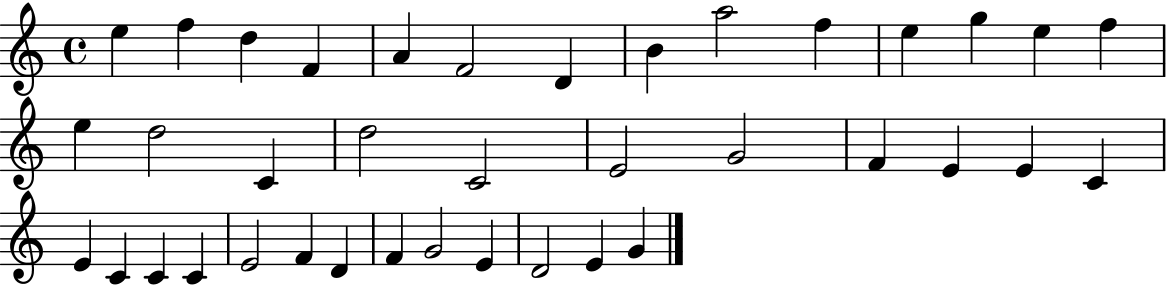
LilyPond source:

{
  \clef treble
  \time 4/4
  \defaultTimeSignature
  \key c \major
  e''4 f''4 d''4 f'4 | a'4 f'2 d'4 | b'4 a''2 f''4 | e''4 g''4 e''4 f''4 | \break e''4 d''2 c'4 | d''2 c'2 | e'2 g'2 | f'4 e'4 e'4 c'4 | \break e'4 c'4 c'4 c'4 | e'2 f'4 d'4 | f'4 g'2 e'4 | d'2 e'4 g'4 | \break \bar "|."
}